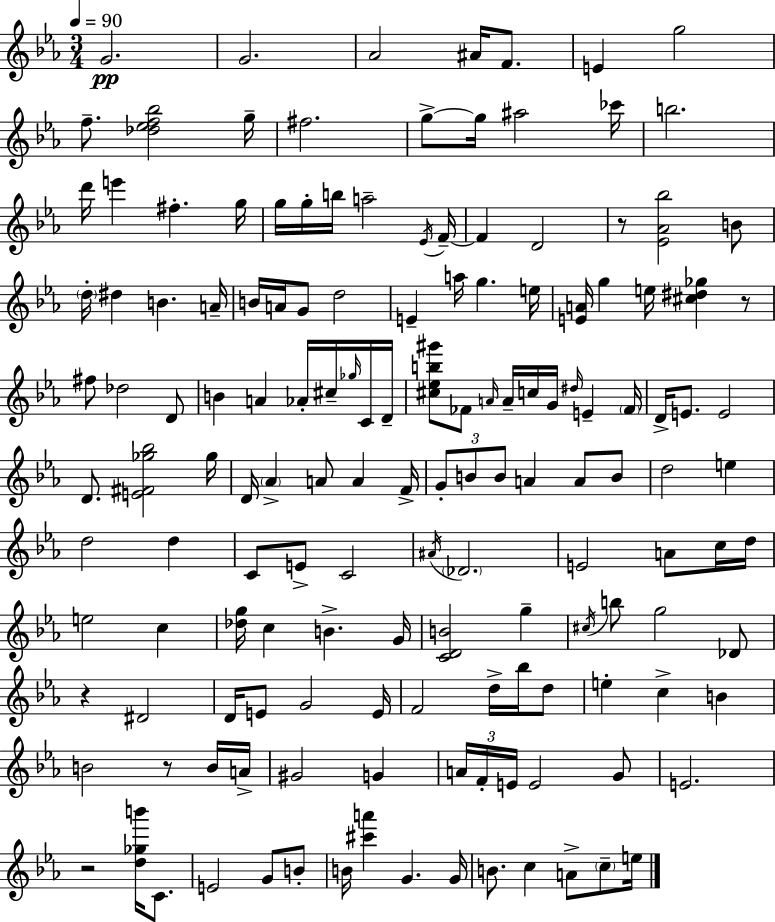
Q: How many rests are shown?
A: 5